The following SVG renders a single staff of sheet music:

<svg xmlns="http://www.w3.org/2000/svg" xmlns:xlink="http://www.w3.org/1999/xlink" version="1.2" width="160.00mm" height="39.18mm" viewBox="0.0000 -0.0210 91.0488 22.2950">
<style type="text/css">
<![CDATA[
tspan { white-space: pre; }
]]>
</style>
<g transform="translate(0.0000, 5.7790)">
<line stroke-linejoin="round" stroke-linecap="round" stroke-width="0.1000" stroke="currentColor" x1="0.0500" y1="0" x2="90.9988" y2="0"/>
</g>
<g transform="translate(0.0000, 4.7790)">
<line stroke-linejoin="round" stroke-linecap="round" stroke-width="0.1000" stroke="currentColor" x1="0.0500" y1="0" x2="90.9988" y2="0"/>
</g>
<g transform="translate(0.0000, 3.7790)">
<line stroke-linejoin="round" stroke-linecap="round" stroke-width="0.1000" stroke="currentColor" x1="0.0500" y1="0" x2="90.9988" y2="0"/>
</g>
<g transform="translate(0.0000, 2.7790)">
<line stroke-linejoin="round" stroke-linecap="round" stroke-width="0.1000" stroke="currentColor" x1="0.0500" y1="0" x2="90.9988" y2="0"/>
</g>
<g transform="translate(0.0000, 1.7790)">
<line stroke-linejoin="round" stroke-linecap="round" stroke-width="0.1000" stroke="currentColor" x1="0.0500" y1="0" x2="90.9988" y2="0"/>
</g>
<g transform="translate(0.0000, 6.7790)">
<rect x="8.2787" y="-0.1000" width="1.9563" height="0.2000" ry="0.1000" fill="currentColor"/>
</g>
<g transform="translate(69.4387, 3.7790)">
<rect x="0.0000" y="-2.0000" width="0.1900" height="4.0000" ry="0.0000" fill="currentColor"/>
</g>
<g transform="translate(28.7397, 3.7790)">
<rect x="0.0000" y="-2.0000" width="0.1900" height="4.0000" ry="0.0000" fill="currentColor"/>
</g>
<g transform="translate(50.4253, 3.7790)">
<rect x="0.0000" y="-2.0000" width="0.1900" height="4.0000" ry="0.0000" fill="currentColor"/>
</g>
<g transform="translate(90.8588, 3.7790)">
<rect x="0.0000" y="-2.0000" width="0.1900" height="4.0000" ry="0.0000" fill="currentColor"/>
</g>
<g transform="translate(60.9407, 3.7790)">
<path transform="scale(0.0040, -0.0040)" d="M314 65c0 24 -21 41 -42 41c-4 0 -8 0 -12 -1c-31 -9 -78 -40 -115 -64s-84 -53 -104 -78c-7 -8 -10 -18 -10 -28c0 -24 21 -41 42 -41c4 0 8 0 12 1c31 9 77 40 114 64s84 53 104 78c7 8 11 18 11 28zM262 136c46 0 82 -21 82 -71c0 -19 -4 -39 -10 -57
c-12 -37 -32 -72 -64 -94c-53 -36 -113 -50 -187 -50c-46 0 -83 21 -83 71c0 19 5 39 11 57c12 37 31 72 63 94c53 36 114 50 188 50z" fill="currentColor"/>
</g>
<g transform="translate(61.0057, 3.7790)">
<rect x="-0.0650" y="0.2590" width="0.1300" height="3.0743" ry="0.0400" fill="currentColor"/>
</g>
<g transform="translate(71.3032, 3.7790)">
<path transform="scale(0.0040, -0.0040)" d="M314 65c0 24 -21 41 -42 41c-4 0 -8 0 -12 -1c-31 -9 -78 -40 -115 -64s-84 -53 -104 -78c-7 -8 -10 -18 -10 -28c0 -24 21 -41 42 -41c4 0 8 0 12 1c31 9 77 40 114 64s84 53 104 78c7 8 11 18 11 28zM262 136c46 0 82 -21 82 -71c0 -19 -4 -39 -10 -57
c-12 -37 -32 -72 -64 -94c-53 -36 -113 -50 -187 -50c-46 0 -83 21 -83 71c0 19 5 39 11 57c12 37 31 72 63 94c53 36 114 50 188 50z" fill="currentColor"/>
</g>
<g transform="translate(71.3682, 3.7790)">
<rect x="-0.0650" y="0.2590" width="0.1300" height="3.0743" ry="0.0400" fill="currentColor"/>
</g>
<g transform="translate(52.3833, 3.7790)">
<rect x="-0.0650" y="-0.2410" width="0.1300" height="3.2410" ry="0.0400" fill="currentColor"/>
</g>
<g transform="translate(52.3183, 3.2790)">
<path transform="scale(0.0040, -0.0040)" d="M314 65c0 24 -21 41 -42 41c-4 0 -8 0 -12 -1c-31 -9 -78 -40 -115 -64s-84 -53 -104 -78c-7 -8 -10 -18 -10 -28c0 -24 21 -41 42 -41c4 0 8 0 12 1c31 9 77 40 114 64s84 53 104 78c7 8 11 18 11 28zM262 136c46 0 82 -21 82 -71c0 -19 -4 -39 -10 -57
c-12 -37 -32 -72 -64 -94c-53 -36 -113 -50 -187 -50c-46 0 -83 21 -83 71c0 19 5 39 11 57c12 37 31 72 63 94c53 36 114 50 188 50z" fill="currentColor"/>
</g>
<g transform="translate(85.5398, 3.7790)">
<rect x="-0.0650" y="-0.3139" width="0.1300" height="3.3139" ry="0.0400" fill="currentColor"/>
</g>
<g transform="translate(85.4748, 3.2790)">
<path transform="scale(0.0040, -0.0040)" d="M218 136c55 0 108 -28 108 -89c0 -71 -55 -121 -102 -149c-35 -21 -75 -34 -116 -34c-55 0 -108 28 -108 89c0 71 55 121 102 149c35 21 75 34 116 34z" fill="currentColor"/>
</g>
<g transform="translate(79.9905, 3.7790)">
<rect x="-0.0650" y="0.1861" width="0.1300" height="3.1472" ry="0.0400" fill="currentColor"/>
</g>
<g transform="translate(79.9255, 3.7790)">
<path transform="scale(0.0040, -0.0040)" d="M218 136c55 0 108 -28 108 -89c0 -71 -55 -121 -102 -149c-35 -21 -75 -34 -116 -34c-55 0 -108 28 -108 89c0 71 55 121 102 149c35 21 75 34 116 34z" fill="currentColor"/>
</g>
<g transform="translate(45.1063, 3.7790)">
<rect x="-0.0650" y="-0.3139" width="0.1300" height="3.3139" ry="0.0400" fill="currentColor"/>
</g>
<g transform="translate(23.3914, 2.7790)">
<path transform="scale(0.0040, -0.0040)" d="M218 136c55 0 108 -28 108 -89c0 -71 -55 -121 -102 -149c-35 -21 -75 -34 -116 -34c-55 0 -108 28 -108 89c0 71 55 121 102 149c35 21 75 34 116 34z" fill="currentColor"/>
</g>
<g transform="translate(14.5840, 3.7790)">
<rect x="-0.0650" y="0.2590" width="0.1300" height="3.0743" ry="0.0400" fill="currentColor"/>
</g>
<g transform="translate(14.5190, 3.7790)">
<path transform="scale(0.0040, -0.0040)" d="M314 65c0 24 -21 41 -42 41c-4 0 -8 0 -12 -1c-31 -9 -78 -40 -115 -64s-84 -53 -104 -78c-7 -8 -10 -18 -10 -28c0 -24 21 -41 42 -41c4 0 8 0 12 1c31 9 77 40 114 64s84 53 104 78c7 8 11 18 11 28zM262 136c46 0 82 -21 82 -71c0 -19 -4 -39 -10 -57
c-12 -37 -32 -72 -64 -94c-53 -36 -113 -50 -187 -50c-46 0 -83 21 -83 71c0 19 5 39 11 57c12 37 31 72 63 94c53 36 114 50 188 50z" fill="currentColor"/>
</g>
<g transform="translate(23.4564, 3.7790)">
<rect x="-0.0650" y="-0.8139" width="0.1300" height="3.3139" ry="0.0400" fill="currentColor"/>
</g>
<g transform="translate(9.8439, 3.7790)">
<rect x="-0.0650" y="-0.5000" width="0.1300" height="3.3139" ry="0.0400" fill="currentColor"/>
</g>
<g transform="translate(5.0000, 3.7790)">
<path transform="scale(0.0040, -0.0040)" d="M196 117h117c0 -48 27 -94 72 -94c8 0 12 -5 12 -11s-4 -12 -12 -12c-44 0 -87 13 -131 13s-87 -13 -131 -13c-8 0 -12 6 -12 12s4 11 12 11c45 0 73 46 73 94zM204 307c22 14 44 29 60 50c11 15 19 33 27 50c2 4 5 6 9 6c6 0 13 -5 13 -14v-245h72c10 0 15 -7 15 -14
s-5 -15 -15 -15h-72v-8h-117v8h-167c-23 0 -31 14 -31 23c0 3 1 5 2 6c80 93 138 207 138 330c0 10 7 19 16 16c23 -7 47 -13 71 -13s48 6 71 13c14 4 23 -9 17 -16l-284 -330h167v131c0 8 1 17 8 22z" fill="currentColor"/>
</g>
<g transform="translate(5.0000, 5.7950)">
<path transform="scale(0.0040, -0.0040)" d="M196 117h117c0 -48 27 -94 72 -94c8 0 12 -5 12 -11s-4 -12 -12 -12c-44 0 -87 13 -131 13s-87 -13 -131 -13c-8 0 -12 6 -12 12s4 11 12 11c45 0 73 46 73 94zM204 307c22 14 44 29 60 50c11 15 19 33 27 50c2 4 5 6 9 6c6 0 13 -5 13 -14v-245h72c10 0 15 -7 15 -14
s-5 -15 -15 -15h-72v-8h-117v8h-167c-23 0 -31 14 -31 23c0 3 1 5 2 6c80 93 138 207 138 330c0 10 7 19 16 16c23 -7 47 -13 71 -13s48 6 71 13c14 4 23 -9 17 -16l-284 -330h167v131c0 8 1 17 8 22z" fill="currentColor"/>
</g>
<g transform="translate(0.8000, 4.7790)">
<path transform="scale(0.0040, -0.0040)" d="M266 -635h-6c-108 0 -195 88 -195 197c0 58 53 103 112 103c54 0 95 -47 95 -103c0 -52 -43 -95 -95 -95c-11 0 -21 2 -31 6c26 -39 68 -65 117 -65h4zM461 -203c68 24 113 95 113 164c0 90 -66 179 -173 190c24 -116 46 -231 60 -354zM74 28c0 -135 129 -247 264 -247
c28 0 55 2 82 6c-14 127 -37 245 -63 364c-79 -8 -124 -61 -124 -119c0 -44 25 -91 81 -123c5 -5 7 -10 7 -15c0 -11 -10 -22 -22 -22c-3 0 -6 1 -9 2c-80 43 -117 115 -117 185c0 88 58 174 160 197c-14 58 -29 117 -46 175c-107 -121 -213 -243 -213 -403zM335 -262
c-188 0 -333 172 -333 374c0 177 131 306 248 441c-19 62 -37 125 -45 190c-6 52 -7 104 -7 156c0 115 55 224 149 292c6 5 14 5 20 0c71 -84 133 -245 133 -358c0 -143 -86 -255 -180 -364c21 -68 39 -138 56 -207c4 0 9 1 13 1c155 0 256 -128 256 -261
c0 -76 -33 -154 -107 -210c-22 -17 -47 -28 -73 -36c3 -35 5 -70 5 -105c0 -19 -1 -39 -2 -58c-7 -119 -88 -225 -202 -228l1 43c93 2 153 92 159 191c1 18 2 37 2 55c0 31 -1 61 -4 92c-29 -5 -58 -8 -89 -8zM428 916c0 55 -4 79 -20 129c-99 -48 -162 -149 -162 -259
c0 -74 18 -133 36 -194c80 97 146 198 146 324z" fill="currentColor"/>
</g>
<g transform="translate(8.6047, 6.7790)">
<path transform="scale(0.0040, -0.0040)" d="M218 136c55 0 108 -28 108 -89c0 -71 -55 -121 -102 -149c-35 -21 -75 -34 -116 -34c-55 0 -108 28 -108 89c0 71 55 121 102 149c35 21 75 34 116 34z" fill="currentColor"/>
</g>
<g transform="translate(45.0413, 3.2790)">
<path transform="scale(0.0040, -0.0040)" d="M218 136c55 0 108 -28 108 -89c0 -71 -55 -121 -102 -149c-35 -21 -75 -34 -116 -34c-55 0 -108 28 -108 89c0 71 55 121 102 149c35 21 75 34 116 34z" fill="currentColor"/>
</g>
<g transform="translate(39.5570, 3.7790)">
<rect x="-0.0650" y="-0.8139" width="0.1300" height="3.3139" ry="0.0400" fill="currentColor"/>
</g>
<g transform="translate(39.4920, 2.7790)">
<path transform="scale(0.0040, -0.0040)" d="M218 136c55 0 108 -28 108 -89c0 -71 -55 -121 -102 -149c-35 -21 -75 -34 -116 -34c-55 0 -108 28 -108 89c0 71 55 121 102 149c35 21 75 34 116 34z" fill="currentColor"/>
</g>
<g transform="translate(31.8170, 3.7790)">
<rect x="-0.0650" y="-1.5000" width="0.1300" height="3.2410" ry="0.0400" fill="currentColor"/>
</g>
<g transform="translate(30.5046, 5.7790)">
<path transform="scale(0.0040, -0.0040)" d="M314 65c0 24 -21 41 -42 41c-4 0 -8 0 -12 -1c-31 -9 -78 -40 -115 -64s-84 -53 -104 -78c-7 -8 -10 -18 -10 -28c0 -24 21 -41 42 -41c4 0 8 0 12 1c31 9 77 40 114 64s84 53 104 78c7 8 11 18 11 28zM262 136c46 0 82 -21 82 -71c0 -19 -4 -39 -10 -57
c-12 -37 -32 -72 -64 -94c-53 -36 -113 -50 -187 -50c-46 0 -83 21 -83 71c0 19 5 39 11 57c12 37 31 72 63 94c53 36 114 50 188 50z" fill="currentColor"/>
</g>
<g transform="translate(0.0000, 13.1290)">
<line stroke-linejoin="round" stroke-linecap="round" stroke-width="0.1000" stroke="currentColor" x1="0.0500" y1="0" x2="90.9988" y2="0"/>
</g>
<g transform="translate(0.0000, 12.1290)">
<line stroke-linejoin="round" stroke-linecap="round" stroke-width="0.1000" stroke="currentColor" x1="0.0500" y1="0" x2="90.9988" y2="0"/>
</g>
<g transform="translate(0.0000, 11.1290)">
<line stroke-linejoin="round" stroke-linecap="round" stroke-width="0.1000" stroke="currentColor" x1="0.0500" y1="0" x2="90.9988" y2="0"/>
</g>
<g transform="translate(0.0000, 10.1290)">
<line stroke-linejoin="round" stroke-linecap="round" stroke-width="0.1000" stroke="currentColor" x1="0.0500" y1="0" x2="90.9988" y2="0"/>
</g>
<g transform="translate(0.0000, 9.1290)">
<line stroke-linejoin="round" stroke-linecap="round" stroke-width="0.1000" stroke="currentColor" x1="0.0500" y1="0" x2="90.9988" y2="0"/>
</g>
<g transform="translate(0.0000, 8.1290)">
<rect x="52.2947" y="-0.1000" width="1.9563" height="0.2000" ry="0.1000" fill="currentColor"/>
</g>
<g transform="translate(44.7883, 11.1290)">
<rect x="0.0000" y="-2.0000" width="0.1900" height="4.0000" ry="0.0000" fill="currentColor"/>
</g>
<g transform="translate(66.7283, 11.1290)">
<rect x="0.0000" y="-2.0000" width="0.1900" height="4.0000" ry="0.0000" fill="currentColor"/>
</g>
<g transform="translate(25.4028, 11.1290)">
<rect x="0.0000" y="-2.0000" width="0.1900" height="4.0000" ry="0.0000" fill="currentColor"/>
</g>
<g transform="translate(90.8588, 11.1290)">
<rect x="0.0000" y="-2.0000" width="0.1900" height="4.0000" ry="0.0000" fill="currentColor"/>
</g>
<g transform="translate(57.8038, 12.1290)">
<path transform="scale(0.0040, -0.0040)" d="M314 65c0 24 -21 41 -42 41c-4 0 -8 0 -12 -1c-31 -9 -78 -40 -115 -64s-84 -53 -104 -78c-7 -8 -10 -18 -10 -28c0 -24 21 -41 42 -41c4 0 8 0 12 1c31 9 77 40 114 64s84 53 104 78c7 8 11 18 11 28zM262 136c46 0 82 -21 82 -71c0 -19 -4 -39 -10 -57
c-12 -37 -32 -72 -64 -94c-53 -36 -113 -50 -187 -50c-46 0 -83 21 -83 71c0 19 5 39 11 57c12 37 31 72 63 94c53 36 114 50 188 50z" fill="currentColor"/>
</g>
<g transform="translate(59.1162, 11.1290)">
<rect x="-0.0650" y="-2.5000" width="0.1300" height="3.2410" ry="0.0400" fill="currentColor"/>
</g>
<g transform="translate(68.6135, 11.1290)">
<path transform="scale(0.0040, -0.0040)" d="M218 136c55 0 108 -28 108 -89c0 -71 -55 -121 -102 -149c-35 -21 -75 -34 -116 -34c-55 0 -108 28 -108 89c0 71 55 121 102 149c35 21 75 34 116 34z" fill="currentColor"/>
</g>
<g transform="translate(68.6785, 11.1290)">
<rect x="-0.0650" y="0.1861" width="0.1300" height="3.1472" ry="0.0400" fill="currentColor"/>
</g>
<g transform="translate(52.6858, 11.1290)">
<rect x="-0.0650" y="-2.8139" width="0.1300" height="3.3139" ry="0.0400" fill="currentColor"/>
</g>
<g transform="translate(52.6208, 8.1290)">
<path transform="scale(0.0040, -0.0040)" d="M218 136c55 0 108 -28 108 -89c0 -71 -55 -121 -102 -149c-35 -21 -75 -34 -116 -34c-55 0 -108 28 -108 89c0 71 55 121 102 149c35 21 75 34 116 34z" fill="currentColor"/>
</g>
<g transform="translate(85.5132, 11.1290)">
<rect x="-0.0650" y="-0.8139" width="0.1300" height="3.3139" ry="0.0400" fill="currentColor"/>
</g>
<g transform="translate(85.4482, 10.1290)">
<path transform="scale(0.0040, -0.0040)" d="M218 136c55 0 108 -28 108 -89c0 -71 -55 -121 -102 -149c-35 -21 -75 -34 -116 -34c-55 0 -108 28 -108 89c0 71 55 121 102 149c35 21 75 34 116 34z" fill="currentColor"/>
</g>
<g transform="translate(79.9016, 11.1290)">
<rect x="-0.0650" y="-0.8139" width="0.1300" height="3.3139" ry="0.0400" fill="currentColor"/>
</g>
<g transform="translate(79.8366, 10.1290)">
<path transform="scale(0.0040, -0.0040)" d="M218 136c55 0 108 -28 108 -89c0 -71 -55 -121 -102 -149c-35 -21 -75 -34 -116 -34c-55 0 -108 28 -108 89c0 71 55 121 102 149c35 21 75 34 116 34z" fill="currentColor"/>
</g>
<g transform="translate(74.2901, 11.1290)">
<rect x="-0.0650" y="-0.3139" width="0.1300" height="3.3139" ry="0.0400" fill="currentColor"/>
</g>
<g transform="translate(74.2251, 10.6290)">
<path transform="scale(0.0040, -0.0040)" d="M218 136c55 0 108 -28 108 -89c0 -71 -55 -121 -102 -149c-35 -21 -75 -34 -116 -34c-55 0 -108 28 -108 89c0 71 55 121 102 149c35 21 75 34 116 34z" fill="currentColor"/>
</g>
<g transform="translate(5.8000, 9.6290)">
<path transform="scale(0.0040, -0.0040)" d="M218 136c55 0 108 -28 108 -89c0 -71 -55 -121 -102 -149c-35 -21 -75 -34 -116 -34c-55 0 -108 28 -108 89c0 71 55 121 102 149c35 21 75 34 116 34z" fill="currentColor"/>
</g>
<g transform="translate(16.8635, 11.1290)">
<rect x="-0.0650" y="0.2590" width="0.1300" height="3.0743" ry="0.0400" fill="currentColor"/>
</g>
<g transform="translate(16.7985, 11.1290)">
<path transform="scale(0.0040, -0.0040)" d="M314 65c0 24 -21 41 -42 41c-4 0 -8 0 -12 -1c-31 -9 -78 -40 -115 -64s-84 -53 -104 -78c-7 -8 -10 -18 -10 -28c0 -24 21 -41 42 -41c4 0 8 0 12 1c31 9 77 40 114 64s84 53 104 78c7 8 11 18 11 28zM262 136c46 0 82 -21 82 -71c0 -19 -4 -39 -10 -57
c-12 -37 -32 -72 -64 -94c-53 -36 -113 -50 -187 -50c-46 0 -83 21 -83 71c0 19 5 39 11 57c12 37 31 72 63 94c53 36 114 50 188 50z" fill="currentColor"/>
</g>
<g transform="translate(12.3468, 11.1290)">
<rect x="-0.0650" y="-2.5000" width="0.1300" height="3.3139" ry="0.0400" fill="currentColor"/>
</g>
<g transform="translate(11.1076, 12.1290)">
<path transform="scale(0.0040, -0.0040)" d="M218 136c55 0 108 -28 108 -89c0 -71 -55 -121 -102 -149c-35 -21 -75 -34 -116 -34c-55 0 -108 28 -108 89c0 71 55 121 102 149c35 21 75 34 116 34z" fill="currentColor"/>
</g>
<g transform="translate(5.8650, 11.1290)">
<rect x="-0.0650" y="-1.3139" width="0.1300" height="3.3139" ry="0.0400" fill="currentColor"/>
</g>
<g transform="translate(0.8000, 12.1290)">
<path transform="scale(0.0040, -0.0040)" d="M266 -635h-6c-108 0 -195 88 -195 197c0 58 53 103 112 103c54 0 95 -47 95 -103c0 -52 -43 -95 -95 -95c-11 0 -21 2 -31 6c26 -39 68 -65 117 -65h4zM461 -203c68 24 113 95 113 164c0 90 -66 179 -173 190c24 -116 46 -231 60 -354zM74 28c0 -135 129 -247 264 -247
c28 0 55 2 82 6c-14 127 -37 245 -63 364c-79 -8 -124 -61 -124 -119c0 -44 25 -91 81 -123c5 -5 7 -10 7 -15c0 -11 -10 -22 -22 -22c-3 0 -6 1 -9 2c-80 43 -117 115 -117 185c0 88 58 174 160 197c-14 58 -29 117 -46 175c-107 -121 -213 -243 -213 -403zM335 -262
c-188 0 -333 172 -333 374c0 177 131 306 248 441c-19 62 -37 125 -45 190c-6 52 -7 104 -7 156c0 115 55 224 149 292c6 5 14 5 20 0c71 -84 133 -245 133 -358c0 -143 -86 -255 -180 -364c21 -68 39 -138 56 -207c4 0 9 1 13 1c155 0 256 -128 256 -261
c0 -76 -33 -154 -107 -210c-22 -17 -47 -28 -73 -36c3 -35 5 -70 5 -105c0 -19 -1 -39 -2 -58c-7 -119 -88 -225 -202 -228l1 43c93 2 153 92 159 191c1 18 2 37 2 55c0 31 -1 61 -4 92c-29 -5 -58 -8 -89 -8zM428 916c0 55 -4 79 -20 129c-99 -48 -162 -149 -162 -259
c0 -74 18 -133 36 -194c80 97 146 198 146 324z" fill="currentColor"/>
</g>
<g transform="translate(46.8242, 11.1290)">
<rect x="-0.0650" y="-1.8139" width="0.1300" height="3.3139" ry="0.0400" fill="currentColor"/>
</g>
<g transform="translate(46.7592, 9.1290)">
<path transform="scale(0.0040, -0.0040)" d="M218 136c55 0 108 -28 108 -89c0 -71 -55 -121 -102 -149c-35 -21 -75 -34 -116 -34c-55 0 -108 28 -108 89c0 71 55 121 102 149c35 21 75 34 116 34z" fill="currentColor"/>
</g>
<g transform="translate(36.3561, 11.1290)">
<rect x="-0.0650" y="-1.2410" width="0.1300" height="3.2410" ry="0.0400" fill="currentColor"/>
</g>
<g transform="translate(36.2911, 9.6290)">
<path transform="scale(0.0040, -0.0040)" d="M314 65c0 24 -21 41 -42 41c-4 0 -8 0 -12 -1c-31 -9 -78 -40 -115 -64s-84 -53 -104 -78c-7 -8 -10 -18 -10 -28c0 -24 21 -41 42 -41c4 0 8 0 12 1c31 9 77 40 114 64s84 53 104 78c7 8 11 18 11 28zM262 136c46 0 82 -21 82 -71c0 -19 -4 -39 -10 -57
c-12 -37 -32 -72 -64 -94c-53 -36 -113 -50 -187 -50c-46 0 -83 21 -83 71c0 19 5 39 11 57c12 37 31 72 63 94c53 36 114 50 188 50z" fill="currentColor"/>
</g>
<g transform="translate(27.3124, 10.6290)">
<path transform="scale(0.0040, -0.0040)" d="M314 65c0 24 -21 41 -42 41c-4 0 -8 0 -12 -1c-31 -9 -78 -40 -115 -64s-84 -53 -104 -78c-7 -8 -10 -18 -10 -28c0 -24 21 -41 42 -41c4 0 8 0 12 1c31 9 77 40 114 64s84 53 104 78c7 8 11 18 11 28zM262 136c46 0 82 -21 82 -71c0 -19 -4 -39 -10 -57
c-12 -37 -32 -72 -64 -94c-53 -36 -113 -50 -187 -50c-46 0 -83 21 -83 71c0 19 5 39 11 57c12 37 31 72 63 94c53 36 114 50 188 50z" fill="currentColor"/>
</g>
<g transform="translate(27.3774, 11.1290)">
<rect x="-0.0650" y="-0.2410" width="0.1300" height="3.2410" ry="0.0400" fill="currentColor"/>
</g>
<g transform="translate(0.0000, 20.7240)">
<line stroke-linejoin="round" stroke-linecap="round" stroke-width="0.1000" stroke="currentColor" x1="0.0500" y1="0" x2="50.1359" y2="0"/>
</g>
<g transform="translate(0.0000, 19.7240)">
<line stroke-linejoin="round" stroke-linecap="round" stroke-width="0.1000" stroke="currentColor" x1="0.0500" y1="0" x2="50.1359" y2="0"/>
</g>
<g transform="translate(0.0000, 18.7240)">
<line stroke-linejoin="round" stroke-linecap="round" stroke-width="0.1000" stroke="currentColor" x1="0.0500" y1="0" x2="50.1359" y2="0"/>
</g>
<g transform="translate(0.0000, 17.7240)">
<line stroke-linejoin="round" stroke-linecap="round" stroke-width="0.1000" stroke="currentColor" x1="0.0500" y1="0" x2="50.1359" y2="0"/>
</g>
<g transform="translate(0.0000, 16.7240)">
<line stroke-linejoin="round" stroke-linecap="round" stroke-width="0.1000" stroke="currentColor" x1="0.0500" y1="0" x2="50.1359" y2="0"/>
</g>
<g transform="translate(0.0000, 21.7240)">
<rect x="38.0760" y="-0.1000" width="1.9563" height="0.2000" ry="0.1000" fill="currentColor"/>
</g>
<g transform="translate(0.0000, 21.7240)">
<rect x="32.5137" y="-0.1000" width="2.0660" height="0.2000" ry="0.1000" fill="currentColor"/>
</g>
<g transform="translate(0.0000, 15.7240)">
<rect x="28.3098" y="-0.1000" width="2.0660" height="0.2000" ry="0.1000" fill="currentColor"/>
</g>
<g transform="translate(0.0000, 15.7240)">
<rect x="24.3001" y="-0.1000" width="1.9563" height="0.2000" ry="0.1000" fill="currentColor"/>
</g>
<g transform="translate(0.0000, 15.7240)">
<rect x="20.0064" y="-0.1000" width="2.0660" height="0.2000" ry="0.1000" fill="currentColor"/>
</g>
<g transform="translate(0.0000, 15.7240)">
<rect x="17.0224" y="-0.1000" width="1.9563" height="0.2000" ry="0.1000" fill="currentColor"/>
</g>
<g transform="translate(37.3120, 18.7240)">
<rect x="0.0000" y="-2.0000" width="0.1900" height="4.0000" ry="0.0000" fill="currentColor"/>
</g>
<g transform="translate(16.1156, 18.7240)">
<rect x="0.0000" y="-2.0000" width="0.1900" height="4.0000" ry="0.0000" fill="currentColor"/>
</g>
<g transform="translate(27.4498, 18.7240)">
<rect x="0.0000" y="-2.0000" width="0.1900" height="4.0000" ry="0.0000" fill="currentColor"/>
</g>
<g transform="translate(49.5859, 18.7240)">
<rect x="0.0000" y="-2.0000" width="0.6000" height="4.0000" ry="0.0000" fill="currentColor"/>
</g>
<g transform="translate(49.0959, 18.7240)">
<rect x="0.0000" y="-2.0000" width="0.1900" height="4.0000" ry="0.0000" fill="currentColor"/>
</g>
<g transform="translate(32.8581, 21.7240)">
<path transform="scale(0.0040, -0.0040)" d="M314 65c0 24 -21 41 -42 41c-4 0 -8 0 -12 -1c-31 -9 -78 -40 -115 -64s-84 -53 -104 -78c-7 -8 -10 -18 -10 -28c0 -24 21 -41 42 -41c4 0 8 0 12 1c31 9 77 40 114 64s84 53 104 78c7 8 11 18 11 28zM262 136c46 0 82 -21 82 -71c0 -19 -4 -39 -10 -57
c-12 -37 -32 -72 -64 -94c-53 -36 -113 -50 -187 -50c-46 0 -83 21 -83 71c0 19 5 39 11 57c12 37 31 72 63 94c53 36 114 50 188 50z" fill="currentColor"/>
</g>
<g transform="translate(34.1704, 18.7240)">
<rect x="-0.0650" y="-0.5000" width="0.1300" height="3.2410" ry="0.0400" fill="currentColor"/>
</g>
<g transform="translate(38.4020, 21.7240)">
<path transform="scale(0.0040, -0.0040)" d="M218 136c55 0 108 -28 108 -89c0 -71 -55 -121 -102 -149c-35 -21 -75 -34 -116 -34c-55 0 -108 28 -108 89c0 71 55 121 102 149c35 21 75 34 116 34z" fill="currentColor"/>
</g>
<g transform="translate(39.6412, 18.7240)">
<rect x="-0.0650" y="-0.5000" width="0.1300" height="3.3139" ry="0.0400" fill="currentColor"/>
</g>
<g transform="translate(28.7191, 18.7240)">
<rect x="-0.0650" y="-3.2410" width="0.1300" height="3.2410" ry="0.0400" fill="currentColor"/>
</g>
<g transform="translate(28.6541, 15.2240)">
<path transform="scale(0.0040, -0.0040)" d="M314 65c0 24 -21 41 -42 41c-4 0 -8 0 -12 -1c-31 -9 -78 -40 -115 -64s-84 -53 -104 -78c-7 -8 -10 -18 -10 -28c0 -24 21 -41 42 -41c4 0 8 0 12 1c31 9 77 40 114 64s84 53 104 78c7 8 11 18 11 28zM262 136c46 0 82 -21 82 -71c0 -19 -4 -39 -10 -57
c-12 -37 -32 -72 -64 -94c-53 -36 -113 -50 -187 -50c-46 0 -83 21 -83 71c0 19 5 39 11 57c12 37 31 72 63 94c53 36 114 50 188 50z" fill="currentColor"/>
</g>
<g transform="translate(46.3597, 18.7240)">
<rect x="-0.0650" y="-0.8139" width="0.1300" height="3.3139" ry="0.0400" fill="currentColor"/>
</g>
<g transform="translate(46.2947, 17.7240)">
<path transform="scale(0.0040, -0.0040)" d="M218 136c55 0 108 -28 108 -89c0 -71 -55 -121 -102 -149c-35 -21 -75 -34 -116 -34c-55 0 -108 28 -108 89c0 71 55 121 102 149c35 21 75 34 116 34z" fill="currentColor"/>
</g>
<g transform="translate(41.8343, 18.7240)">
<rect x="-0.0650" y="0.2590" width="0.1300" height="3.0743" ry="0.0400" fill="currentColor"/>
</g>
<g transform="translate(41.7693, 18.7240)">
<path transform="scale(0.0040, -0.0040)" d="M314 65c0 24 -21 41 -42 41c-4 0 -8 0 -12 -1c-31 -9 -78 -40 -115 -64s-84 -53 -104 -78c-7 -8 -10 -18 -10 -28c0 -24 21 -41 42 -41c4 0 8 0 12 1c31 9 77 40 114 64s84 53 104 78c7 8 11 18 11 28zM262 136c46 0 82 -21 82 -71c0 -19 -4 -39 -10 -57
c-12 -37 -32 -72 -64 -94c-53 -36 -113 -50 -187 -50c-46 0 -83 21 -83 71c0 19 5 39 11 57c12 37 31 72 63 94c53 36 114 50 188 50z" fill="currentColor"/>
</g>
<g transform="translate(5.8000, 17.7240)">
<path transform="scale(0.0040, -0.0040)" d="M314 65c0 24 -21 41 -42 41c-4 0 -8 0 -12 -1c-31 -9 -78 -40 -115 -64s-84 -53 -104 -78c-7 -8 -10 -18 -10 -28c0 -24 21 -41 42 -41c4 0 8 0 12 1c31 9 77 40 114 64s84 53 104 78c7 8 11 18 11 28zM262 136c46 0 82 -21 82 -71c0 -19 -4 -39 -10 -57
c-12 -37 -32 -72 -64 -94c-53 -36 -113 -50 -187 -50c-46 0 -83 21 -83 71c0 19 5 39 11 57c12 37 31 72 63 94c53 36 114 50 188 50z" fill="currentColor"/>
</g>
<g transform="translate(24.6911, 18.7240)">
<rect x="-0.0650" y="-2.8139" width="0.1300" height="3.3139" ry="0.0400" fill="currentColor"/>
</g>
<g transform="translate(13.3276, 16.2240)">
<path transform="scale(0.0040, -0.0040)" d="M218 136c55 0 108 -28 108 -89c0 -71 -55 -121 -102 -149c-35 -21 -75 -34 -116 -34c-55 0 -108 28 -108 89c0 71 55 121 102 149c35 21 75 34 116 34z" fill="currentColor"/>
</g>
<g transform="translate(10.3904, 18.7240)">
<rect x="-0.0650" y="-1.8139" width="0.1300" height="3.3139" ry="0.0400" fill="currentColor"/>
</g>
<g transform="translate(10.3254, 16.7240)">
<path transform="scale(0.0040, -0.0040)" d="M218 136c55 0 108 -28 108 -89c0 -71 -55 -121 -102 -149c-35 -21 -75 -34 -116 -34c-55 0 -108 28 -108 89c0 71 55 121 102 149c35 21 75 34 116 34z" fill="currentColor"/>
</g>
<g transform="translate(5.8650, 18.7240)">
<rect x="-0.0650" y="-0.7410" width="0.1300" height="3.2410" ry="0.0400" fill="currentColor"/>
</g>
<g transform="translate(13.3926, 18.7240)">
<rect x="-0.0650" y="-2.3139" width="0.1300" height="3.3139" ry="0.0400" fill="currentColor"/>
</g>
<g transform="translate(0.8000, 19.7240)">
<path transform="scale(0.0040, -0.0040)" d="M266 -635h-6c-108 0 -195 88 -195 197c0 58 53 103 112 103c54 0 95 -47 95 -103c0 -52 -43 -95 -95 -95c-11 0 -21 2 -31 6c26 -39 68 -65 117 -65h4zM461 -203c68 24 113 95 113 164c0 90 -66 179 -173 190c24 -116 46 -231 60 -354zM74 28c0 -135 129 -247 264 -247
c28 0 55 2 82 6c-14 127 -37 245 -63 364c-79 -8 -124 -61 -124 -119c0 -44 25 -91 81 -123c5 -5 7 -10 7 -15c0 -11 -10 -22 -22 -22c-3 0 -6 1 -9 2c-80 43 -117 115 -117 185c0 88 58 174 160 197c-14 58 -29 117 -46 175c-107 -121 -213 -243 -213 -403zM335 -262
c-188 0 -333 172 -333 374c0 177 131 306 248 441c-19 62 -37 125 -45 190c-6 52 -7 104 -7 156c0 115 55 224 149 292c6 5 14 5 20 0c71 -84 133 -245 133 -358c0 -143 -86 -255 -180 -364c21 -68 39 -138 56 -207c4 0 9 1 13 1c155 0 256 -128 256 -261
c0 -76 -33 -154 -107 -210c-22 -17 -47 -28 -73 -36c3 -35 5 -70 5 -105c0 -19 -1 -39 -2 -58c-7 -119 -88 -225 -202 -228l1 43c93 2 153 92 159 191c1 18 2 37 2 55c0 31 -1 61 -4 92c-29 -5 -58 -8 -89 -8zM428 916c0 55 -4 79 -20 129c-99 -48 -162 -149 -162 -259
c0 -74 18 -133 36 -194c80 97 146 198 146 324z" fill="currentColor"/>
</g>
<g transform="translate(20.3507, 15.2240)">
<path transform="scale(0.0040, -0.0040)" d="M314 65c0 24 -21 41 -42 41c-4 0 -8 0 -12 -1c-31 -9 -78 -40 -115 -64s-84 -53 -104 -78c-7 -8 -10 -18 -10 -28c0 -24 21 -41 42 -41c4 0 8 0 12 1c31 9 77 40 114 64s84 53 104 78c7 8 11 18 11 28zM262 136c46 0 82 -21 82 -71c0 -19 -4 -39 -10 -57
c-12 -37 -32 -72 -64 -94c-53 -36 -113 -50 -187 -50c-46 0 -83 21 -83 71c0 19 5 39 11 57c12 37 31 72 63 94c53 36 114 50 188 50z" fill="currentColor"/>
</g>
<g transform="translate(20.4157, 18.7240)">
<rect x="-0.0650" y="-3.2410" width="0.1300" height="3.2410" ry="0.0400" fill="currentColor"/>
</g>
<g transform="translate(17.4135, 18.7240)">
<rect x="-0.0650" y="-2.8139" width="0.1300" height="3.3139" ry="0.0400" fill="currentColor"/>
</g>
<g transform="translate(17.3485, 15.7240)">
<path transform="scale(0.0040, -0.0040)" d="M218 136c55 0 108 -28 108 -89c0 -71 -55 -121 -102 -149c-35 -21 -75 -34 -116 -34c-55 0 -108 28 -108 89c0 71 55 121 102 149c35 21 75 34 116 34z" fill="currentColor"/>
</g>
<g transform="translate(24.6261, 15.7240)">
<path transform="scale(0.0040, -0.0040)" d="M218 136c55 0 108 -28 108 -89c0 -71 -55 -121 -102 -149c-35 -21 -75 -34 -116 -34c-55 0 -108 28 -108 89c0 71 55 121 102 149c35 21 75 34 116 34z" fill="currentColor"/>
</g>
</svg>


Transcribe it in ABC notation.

X:1
T:
M:4/4
L:1/8
K:C
C2 B4 d2 | E4 d2 c2 | c4 B4 | B4 B2 c2 |
e2 G2 B4 | c4 e4 | f2 a2 G4 | B2 c2 d2 d2 |
d4 f2 g2 | a2 b4 a2 | b4 C4 | C2 B4 d2 |]